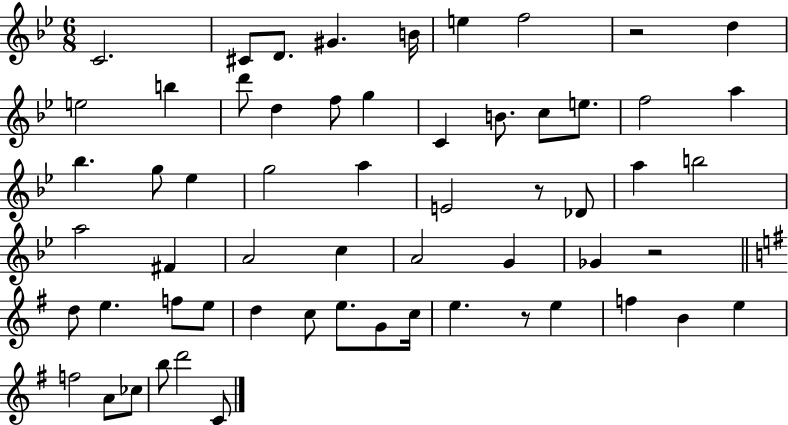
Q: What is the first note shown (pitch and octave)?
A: C4